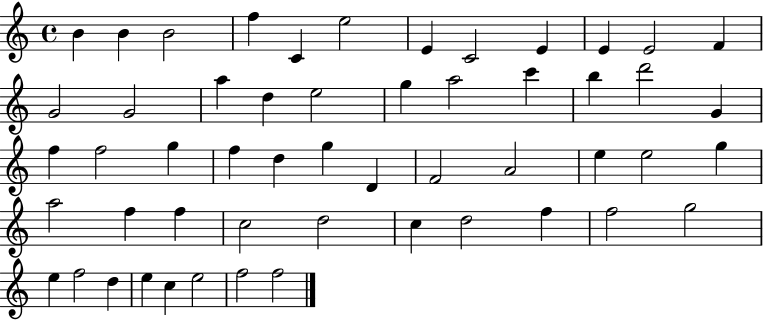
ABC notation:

X:1
T:
M:C
L:1/8
K:C
B2 B2 B4 | f2 C2 e4 | E2 C4 E2 | E2 E4 F2 |
G4 G4 | a2 d2 e4 | g2 a4 c'2 | b2 d'4 G2 |
f2 f4 g2 | f2 d2 g2 D2 | F4 A4 | e2 e4 g2 |
a4 f2 f2 | c4 d4 | c2 d4 f2 | f4 g4 |
e2 f4 d2 | e2 c2 e4 | f4 f4 |]